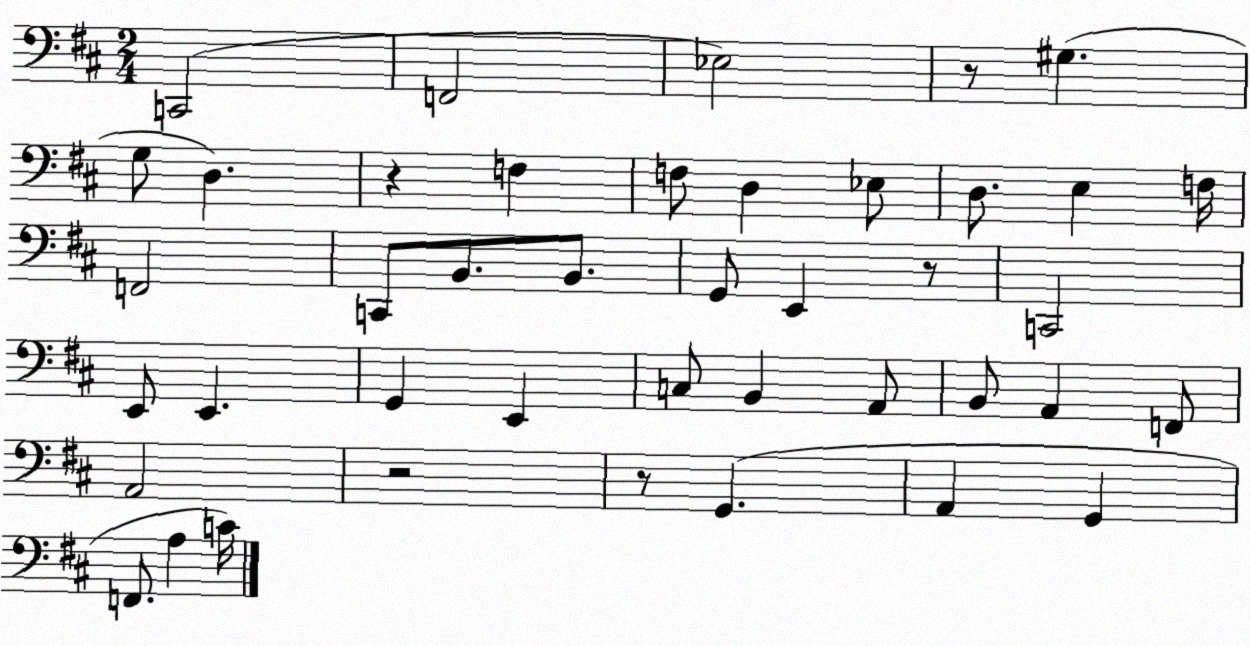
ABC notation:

X:1
T:
M:2/4
L:1/8
K:D clef=bass
(=C,,4 | =F,,4 | _E,4) | z (^G,3 |
G, D,3) | z2 =F,2 | =F, D,2 _E, | D,3/2 E,2 =F,/2 |
=F,,4 | =C,, B,,3/2 B,,3/2 | G,, E,,2 z | =C,,4 |
E,, E,,3 | G,,2 E,,2 | =C, B,,2 A,, | B,, A,,2 =F,, |
A,,4 | z4 | z (G,,3 | A,,2 G,,2 |
=F,,3/2 A,2 =C/2) |]